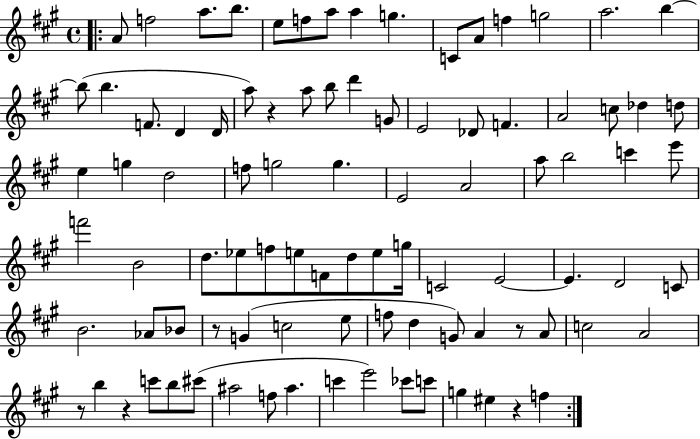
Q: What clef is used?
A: treble